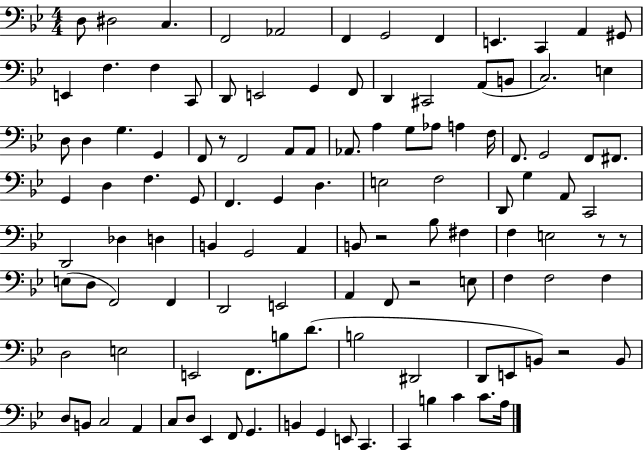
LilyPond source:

{
  \clef bass
  \numericTimeSignature
  \time 4/4
  \key bes \major
  d8 dis2 c4. | f,2 aes,2 | f,4 g,2 f,4 | e,4. c,4 a,4 gis,8 | \break e,4 f4. f4 c,8 | d,8 e,2 g,4 f,8 | d,4 cis,2 a,8( b,8 | c2.) e4 | \break d8 d4 g4. g,4 | f,8 r8 f,2 a,8 a,8 | aes,8. a4 g8 aes8 a4 f16 | f,8. g,2 f,8 fis,8. | \break g,4 d4 f4. g,8 | f,4. g,4 d4. | e2 f2 | d,8 g4 a,8 c,2 | \break d,2 des4 d4 | b,4 g,2 a,4 | b,8 r2 bes8 fis4 | f4 e2 r8 r8 | \break e8( d8 f,2) f,4 | d,2 e,2 | a,4 f,8 r2 e8 | f4 f2 f4 | \break d2 e2 | e,2 f,8. b8 d'8.( | b2 dis,2 | d,8 e,8 b,8) r2 b,8 | \break d8 b,8 c2 a,4 | c8 d8 ees,4 f,8 g,4. | b,4 g,4 e,8 c,4. | c,4 b4 c'4 c'8. a16 | \break \bar "|."
}